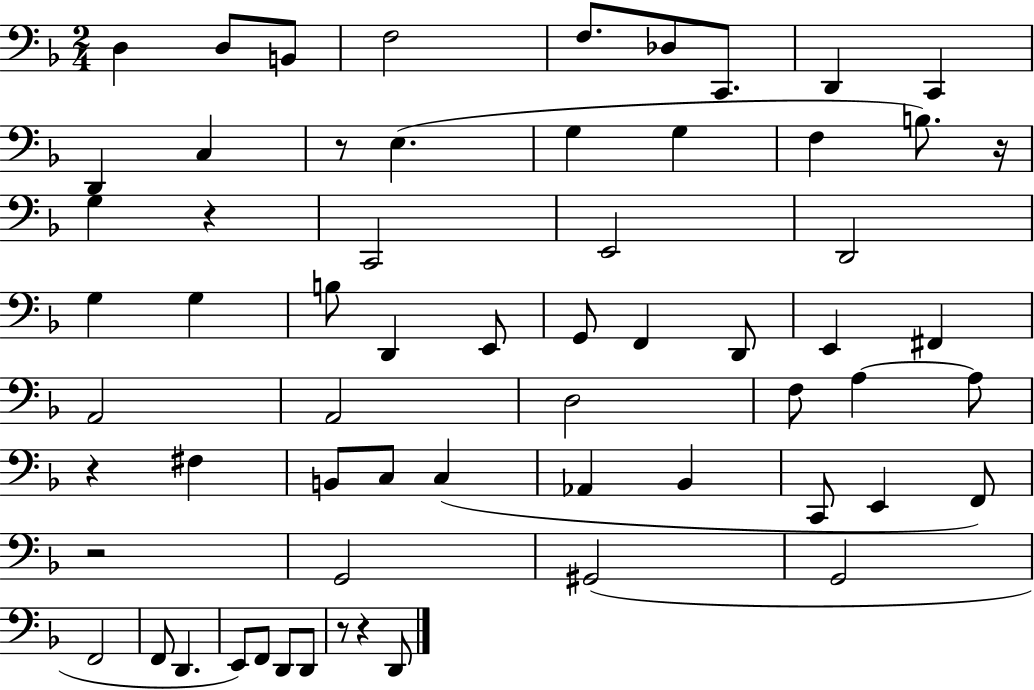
D3/q D3/e B2/e F3/h F3/e. Db3/e C2/e. D2/q C2/q D2/q C3/q R/e E3/q. G3/q G3/q F3/q B3/e. R/s G3/q R/q C2/h E2/h D2/h G3/q G3/q B3/e D2/q E2/e G2/e F2/q D2/e E2/q F#2/q A2/h A2/h D3/h F3/e A3/q A3/e R/q F#3/q B2/e C3/e C3/q Ab2/q Bb2/q C2/e E2/q F2/e R/h G2/h G#2/h G2/h F2/h F2/e D2/q. E2/e F2/e D2/e D2/e R/e R/q D2/e